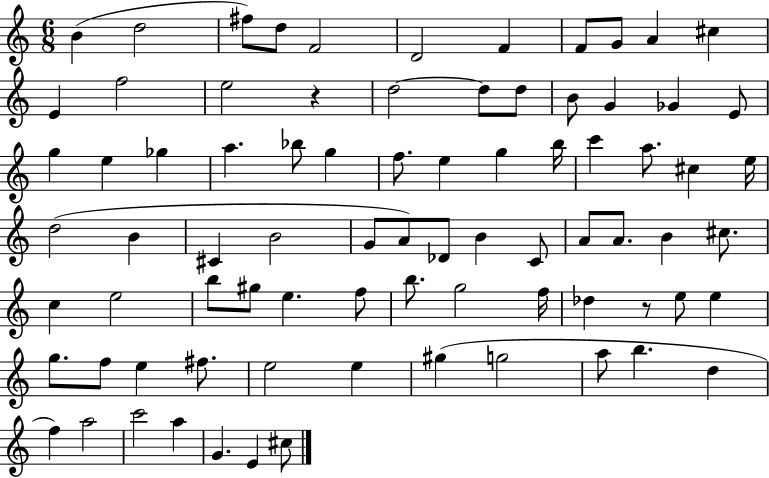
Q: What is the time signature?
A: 6/8